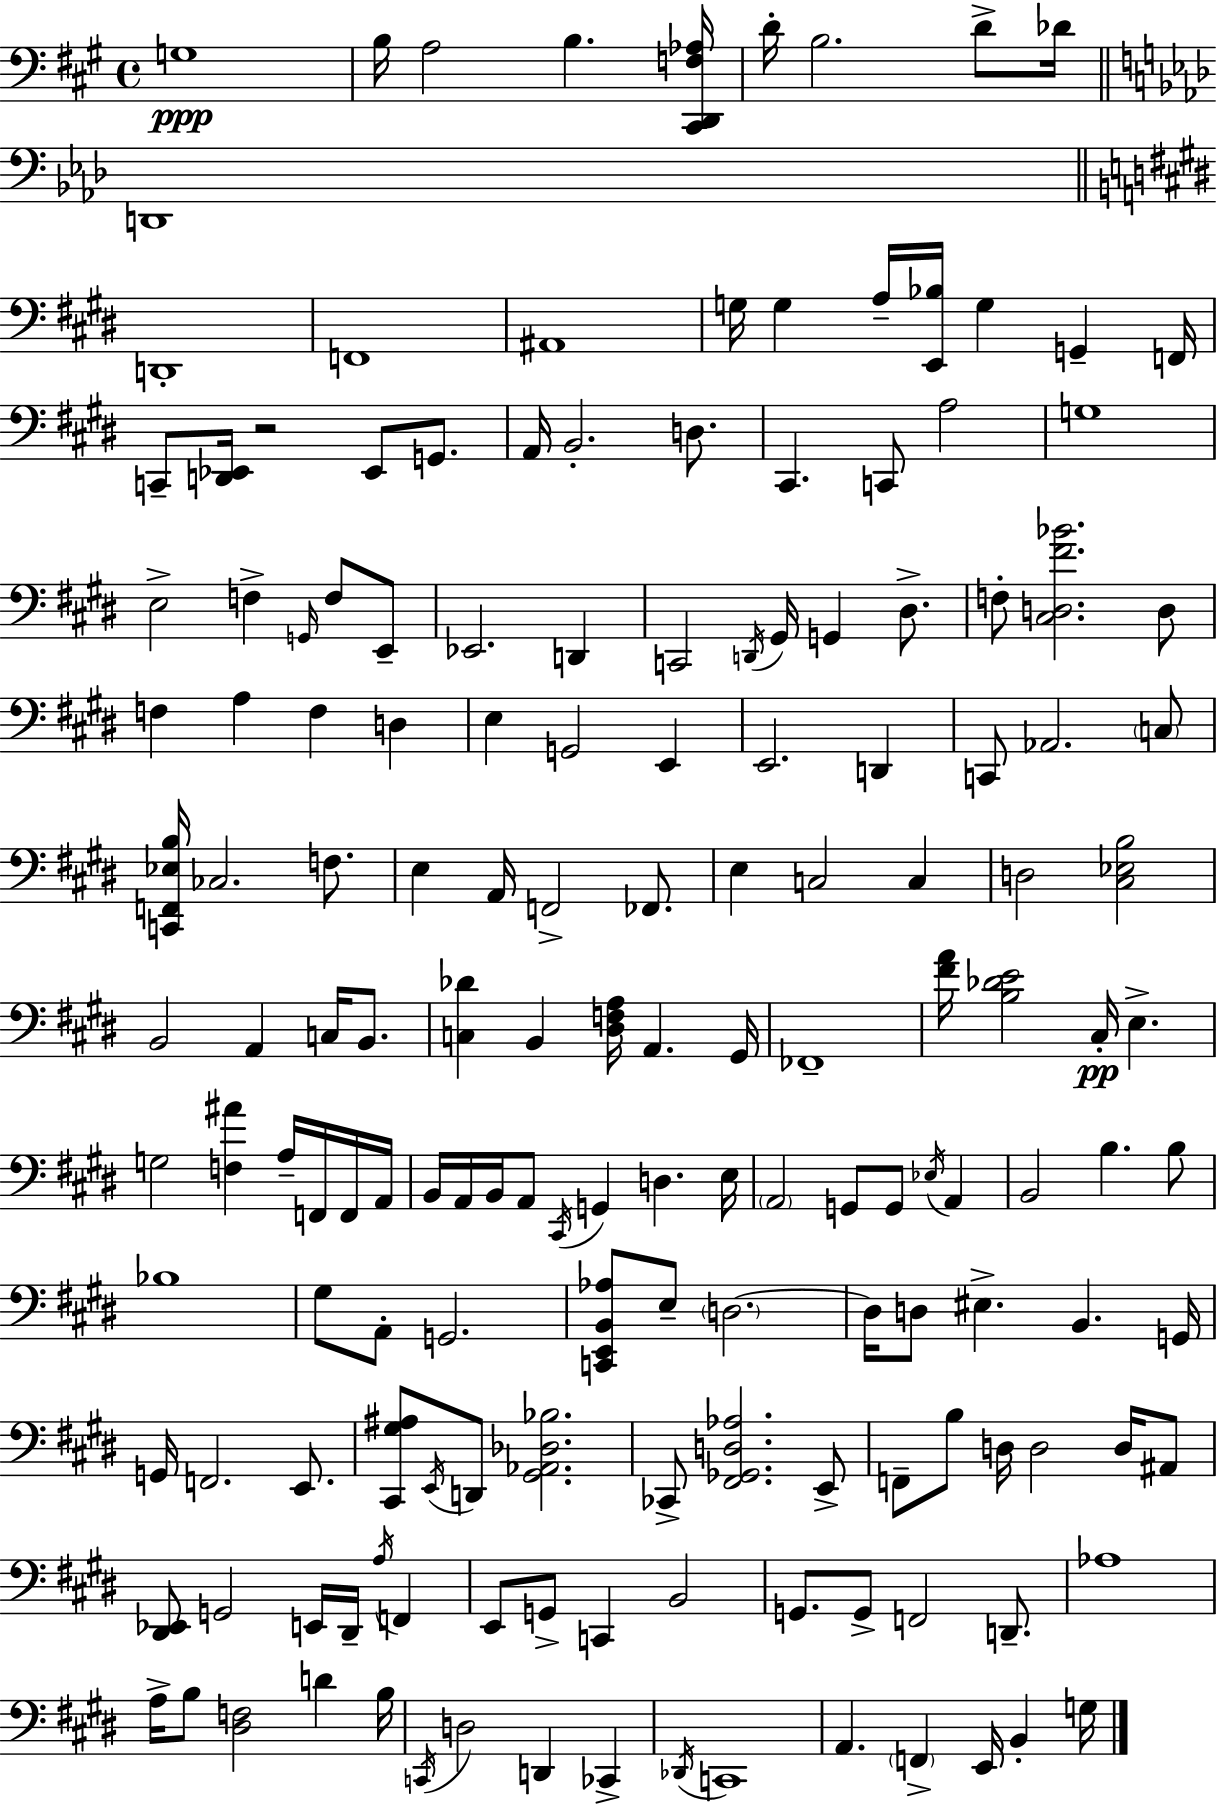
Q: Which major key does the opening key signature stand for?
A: A major